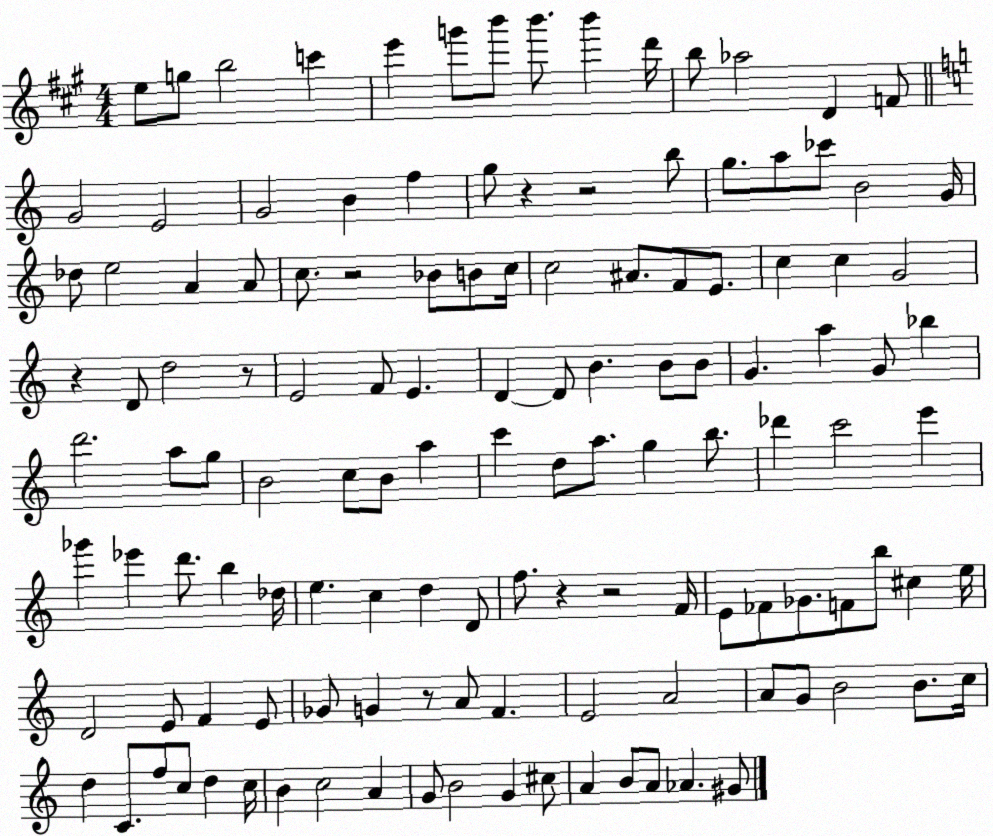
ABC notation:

X:1
T:
M:4/4
L:1/8
K:A
e =g b4 =c'2 | e'2 =g' b' b'3/2 b'2 d'/2 | b _a4 D2 =F ||
K:C
G4 E4 | G4 B2 f2 | g z2 z4 b | g3/2 a _c' B4 G/2 |
_d e4 A2 A | c3/2 z4 _B =B c/2 | c4 ^A3/2 F E3/2 | c2 c2 G4 |
z2 D d4 z | E4 F E3 | D2- D B3 B B | G3 a2 G _b2 |
d'6 a g | B4 c B a2 | c'2 d a3/2 g2 b3/2 | _d'2 c'4 e'2 |
_g'2 _e'2 d'3/2 b2 _d/2 | e3 c2 d2 D | f3/2 z2 z4 F/2 | E _F _G3/2 =F b ^c2 e/2 |
D4 E F2 E | _G =G2 z A F3 | E4 A4 | A G B4 B3/2 c/2 |
d2 C3/2 f c d2 c/2 | B2 c4 A2 | G B4 G2 ^c | A2 B A _A3 ^G |]